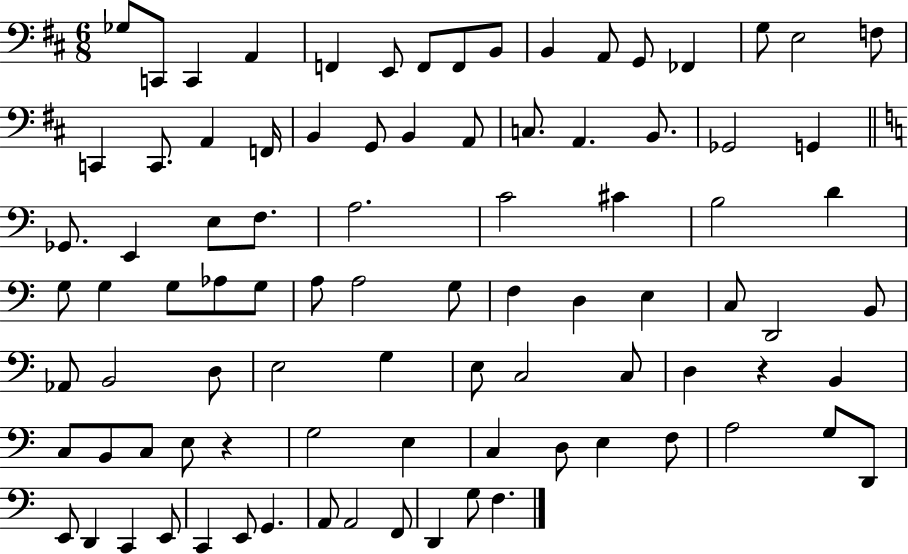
{
  \clef bass
  \numericTimeSignature
  \time 6/8
  \key d \major
  ges8 c,8 c,4 a,4 | f,4 e,8 f,8 f,8 b,8 | b,4 a,8 g,8 fes,4 | g8 e2 f8 | \break c,4 c,8. a,4 f,16 | b,4 g,8 b,4 a,8 | c8. a,4. b,8. | ges,2 g,4 | \break \bar "||" \break \key a \minor ges,8. e,4 e8 f8. | a2. | c'2 cis'4 | b2 d'4 | \break g8 g4 g8 aes8 g8 | a8 a2 g8 | f4 d4 e4 | c8 d,2 b,8 | \break aes,8 b,2 d8 | e2 g4 | e8 c2 c8 | d4 r4 b,4 | \break c8 b,8 c8 e8 r4 | g2 e4 | c4 d8 e4 f8 | a2 g8 d,8 | \break e,8 d,4 c,4 e,8 | c,4 e,8 g,4. | a,8 a,2 f,8 | d,4 g8 f4. | \break \bar "|."
}